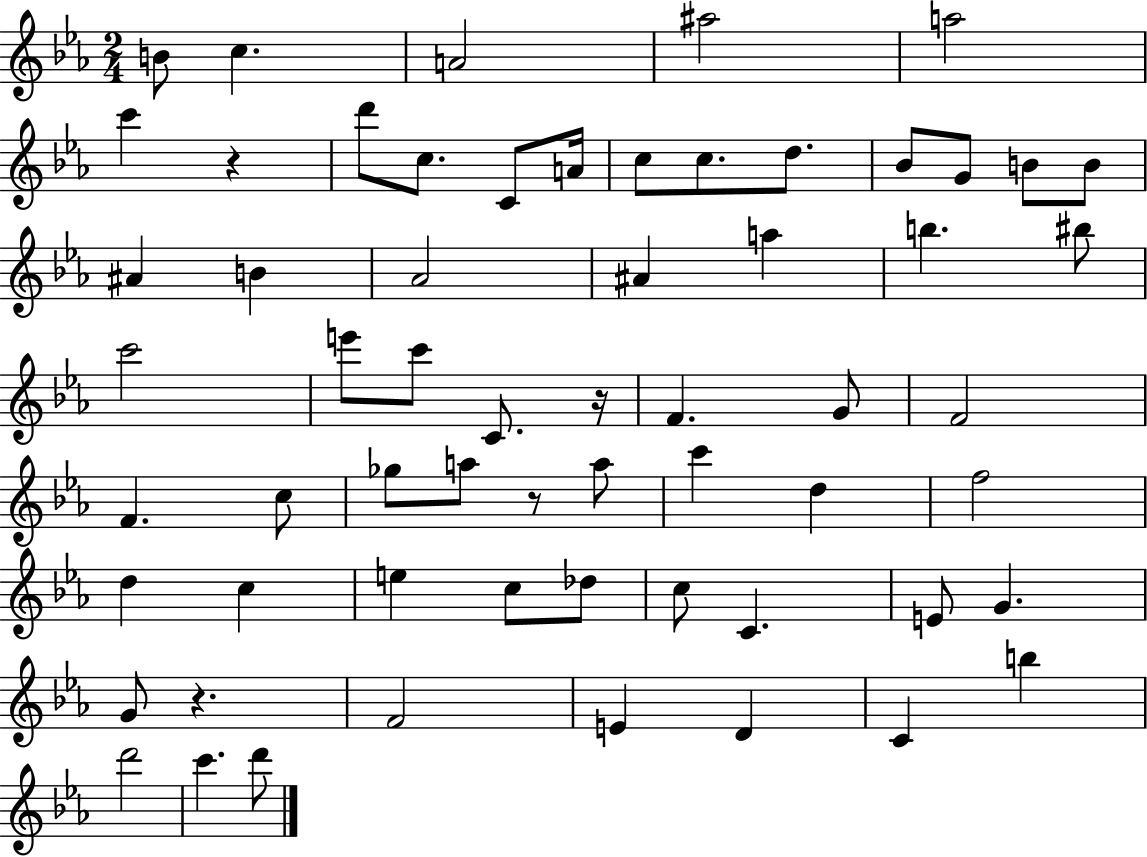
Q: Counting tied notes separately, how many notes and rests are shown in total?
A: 61